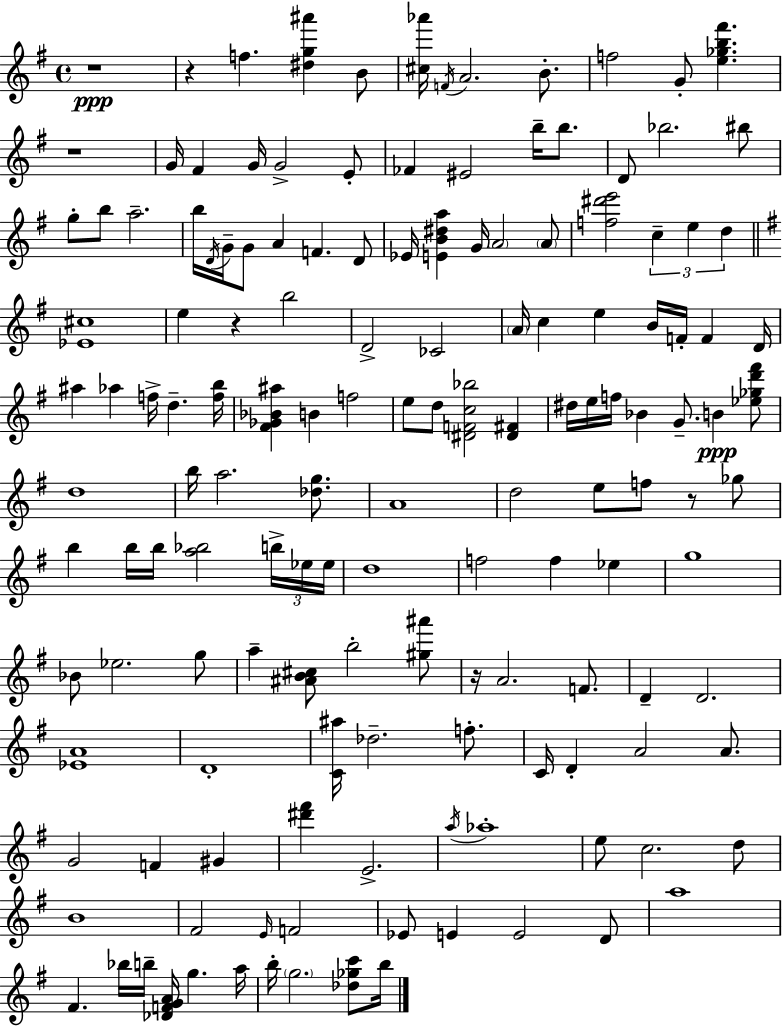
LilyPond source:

{
  \clef treble
  \time 4/4
  \defaultTimeSignature
  \key g \major
  r1\ppp | r4 f''4. <dis'' g'' ais'''>4 b'8 | <cis'' aes'''>16 \acciaccatura { f'16 } a'2. b'8.-. | f''2 g'8-. <e'' ges'' b'' fis'''>4. | \break r1 | g'16 fis'4 g'16 g'2-> e'8-. | fes'4 eis'2 b''16-- b''8. | d'8 bes''2. bis''8 | \break g''8-. b''8 a''2.-- | b''16 \acciaccatura { d'16 } g'16-- g'8 a'4 f'4. d'8 | ees'16 <e' b' dis'' a''>4 g'16 \parenthesize a'2 \parenthesize a'8 | <f'' dis''' e'''>2 \tuplet 3/2 { c''4-- e''4 d''4 } | \break \bar "||" \break \key e \minor <ees' cis''>1 | e''4 r4 b''2 | d'2-> ces'2 | \parenthesize a'16 c''4 e''4 b'16 f'16-. f'4 d'16 | \break ais''4 aes''4 f''16-> d''4.-- <f'' b''>16 | <fis' ges' bes' ais''>4 b'4 f''2 | e''8 d''8 <dis' f' c'' bes''>2 <dis' fis'>4 | dis''16 e''16 f''16 bes'4 g'8.-- b'4\ppp <ees'' ges'' d''' fis'''>8 | \break d''1 | b''16 a''2. <des'' g''>8. | a'1 | d''2 e''8 f''8 r8 ges''8 | \break b''4 b''16 b''16 <a'' bes''>2 \tuplet 3/2 { b''16-> ees''16 ees''16 } | d''1 | f''2 f''4 ees''4 | g''1 | \break bes'8 ees''2. g''8 | a''4-- <ais' b' cis''>8 b''2-. <gis'' ais'''>8 | r16 a'2. f'8. | d'4-- d'2. | \break <ees' a'>1 | d'1-. | <c' ais''>16 des''2.-- f''8.-. | c'16 d'4-. a'2 a'8. | \break g'2 f'4 gis'4 | <dis''' fis'''>4 e'2.-> | \acciaccatura { a''16 } aes''1-. | e''8 c''2. d''8 | \break b'1 | fis'2 \grace { e'16 } f'2 | ees'8 e'4 e'2 d'8 | a''1 | \break fis'4. bes''16 b''16-- <des' f' g' a'>16 g''4. a''16 | b''16-. \parenthesize g''2. <des'' ges'' c'''>8 b''16 | \bar "|."
}